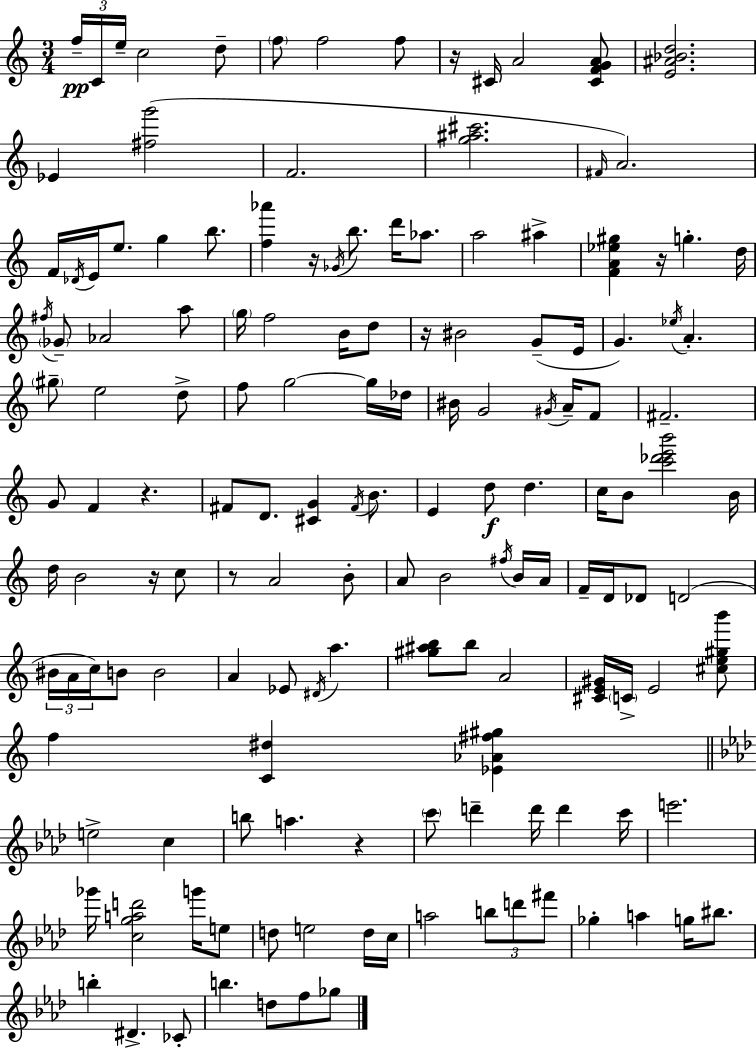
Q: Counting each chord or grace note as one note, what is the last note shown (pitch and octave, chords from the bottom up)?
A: Gb5